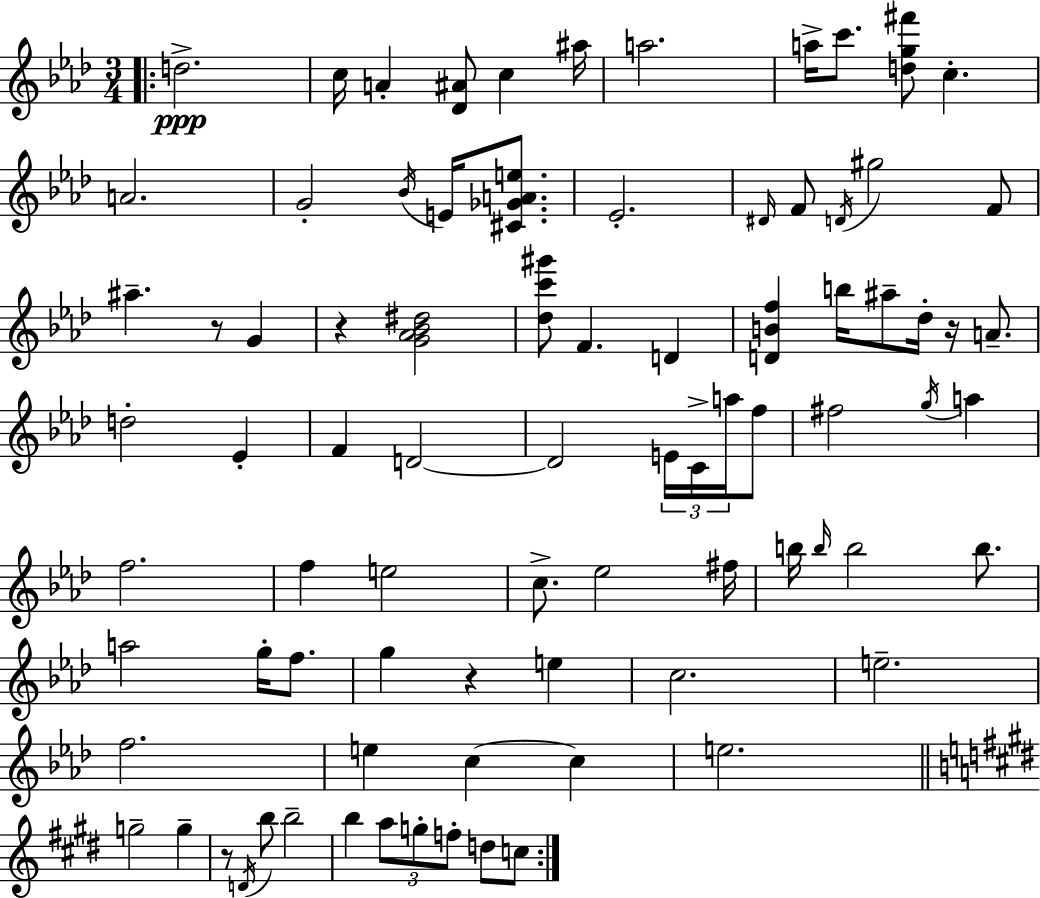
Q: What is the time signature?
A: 3/4